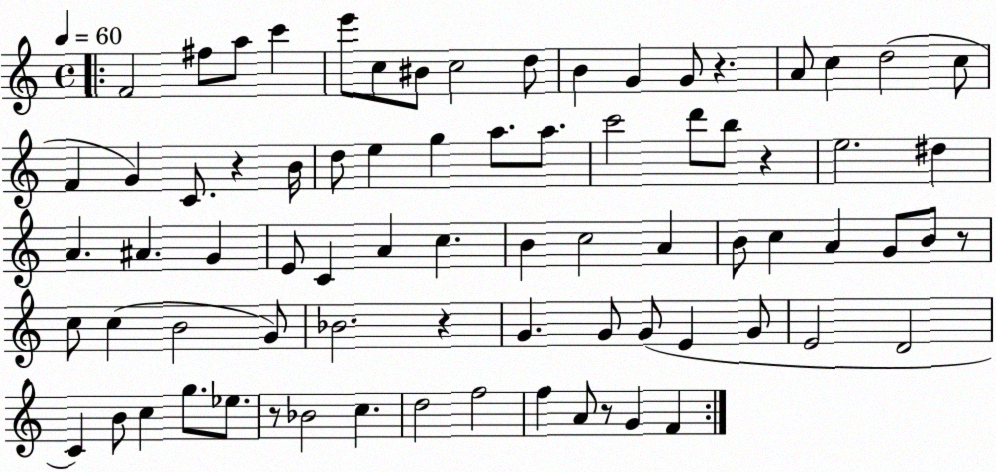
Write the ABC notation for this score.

X:1
T:
M:C
L:1/8
Q:1/4=60
K:C
|: F4 ^f a c'2 | e' c ^B c4 d | B2 G2 G z3 | A c2 (d4 c |
F2 G2) C3/2 z2 B/2 | d e2 g2 a3/2 a3/2 | c'4 d' b z2 | e6 ^d2 |
A3 ^A3 G2 | E C2 A2 c3 | B2 c4 A2 | B c2 A2 G B z |
c (c2 B4 G) | _B6 z2 | G3 G (G E2 G | E4 D4 |
C2) B c2 g3/2 _e3/2 | z _B4 c3 | d4 f4 | f2 A z G2 F2 :|